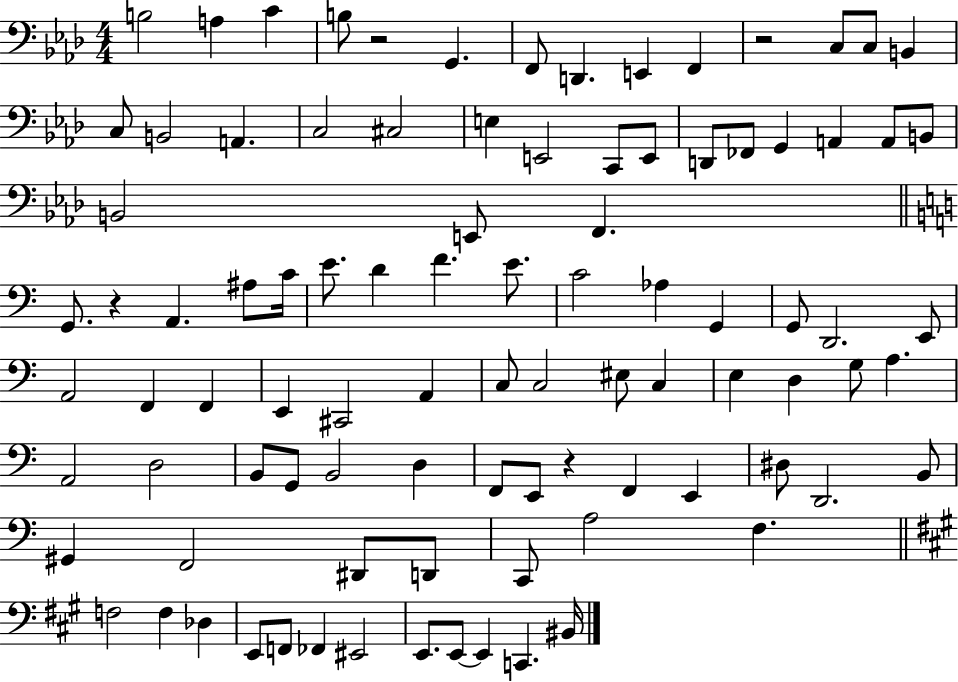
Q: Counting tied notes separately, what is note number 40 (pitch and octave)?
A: Ab3